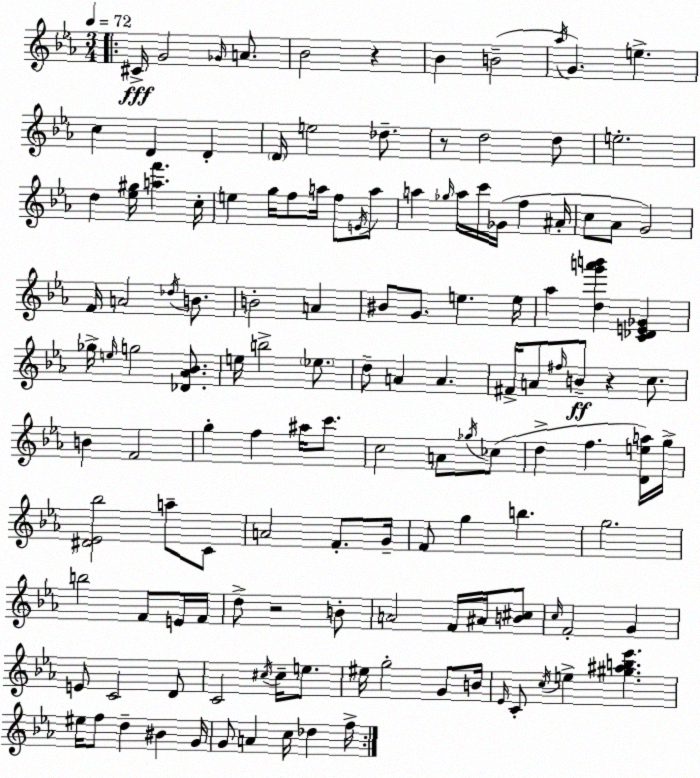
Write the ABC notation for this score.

X:1
T:
M:3/4
L:1/8
Q:1/4=72
K:Cm
|: !fff!!accent!^C/2 G4 {_G/2} =A3/2 | B4 z2 | B2 (!tenuto!=B4 | {/a/2} G3) !accent!=e3 |
c2 D2 .D2 | D/2 =e4 !tenuto!_d3/2 | z d4 d | .=e6 |
d2 [e^g]/2 [=af']3 .c/2 | =e2 g/2 f =a/2 f {/=E/2} =a | =a2 {_g/2} =a/2 c'/2 (_G/2 f2 .^A/2 | c A G4) |
F/2 =A4 {/_d/2} =B3/2 | .=B4 =A2 | ^B G3/2 =e3 =e/2 | a2 [dg'=a'=b']2 [C_D=E_G]2 |
!accent!_g/2 {=e/2} =g4 [_DAB]3/2 | =e/2 !accent!=b4 _e3/2 | !tenuto!d =A2 =A3 | !accent!^F/2 =A {^f/2} !ff!!tenuto!=B z2 c3/2 |
=B2 F4 | .g2 f2 ^a/2 c'3/2 | c4 =A {/_g/2} (_c | !accent!d2 f3 [D=e=a]/2) !accent!g/2 |
[^DEb]4 !tenuto!=a C | =A4 .F3/2 !tenuto!G/2 | F g2 =b3 | g6 |
=b4 F =E/2 F/2 | !accent!d z4 .=B | =A4 F/2 ^A/2 [=B^c] | {c/2} .F4 G2 |
=E C4 D | C4 {/^c/2} !tenuto!^c/2 =e3/2 | ^e/2 .g4 G =B/2 | {E/2} .C {/c/2} !accent!=e2 [^g^a=b_e']3 |
^e/2 f !tenuto!d2 ^B2 G/2 | G =A2 c/2 _d2 !accent!f/2 :|